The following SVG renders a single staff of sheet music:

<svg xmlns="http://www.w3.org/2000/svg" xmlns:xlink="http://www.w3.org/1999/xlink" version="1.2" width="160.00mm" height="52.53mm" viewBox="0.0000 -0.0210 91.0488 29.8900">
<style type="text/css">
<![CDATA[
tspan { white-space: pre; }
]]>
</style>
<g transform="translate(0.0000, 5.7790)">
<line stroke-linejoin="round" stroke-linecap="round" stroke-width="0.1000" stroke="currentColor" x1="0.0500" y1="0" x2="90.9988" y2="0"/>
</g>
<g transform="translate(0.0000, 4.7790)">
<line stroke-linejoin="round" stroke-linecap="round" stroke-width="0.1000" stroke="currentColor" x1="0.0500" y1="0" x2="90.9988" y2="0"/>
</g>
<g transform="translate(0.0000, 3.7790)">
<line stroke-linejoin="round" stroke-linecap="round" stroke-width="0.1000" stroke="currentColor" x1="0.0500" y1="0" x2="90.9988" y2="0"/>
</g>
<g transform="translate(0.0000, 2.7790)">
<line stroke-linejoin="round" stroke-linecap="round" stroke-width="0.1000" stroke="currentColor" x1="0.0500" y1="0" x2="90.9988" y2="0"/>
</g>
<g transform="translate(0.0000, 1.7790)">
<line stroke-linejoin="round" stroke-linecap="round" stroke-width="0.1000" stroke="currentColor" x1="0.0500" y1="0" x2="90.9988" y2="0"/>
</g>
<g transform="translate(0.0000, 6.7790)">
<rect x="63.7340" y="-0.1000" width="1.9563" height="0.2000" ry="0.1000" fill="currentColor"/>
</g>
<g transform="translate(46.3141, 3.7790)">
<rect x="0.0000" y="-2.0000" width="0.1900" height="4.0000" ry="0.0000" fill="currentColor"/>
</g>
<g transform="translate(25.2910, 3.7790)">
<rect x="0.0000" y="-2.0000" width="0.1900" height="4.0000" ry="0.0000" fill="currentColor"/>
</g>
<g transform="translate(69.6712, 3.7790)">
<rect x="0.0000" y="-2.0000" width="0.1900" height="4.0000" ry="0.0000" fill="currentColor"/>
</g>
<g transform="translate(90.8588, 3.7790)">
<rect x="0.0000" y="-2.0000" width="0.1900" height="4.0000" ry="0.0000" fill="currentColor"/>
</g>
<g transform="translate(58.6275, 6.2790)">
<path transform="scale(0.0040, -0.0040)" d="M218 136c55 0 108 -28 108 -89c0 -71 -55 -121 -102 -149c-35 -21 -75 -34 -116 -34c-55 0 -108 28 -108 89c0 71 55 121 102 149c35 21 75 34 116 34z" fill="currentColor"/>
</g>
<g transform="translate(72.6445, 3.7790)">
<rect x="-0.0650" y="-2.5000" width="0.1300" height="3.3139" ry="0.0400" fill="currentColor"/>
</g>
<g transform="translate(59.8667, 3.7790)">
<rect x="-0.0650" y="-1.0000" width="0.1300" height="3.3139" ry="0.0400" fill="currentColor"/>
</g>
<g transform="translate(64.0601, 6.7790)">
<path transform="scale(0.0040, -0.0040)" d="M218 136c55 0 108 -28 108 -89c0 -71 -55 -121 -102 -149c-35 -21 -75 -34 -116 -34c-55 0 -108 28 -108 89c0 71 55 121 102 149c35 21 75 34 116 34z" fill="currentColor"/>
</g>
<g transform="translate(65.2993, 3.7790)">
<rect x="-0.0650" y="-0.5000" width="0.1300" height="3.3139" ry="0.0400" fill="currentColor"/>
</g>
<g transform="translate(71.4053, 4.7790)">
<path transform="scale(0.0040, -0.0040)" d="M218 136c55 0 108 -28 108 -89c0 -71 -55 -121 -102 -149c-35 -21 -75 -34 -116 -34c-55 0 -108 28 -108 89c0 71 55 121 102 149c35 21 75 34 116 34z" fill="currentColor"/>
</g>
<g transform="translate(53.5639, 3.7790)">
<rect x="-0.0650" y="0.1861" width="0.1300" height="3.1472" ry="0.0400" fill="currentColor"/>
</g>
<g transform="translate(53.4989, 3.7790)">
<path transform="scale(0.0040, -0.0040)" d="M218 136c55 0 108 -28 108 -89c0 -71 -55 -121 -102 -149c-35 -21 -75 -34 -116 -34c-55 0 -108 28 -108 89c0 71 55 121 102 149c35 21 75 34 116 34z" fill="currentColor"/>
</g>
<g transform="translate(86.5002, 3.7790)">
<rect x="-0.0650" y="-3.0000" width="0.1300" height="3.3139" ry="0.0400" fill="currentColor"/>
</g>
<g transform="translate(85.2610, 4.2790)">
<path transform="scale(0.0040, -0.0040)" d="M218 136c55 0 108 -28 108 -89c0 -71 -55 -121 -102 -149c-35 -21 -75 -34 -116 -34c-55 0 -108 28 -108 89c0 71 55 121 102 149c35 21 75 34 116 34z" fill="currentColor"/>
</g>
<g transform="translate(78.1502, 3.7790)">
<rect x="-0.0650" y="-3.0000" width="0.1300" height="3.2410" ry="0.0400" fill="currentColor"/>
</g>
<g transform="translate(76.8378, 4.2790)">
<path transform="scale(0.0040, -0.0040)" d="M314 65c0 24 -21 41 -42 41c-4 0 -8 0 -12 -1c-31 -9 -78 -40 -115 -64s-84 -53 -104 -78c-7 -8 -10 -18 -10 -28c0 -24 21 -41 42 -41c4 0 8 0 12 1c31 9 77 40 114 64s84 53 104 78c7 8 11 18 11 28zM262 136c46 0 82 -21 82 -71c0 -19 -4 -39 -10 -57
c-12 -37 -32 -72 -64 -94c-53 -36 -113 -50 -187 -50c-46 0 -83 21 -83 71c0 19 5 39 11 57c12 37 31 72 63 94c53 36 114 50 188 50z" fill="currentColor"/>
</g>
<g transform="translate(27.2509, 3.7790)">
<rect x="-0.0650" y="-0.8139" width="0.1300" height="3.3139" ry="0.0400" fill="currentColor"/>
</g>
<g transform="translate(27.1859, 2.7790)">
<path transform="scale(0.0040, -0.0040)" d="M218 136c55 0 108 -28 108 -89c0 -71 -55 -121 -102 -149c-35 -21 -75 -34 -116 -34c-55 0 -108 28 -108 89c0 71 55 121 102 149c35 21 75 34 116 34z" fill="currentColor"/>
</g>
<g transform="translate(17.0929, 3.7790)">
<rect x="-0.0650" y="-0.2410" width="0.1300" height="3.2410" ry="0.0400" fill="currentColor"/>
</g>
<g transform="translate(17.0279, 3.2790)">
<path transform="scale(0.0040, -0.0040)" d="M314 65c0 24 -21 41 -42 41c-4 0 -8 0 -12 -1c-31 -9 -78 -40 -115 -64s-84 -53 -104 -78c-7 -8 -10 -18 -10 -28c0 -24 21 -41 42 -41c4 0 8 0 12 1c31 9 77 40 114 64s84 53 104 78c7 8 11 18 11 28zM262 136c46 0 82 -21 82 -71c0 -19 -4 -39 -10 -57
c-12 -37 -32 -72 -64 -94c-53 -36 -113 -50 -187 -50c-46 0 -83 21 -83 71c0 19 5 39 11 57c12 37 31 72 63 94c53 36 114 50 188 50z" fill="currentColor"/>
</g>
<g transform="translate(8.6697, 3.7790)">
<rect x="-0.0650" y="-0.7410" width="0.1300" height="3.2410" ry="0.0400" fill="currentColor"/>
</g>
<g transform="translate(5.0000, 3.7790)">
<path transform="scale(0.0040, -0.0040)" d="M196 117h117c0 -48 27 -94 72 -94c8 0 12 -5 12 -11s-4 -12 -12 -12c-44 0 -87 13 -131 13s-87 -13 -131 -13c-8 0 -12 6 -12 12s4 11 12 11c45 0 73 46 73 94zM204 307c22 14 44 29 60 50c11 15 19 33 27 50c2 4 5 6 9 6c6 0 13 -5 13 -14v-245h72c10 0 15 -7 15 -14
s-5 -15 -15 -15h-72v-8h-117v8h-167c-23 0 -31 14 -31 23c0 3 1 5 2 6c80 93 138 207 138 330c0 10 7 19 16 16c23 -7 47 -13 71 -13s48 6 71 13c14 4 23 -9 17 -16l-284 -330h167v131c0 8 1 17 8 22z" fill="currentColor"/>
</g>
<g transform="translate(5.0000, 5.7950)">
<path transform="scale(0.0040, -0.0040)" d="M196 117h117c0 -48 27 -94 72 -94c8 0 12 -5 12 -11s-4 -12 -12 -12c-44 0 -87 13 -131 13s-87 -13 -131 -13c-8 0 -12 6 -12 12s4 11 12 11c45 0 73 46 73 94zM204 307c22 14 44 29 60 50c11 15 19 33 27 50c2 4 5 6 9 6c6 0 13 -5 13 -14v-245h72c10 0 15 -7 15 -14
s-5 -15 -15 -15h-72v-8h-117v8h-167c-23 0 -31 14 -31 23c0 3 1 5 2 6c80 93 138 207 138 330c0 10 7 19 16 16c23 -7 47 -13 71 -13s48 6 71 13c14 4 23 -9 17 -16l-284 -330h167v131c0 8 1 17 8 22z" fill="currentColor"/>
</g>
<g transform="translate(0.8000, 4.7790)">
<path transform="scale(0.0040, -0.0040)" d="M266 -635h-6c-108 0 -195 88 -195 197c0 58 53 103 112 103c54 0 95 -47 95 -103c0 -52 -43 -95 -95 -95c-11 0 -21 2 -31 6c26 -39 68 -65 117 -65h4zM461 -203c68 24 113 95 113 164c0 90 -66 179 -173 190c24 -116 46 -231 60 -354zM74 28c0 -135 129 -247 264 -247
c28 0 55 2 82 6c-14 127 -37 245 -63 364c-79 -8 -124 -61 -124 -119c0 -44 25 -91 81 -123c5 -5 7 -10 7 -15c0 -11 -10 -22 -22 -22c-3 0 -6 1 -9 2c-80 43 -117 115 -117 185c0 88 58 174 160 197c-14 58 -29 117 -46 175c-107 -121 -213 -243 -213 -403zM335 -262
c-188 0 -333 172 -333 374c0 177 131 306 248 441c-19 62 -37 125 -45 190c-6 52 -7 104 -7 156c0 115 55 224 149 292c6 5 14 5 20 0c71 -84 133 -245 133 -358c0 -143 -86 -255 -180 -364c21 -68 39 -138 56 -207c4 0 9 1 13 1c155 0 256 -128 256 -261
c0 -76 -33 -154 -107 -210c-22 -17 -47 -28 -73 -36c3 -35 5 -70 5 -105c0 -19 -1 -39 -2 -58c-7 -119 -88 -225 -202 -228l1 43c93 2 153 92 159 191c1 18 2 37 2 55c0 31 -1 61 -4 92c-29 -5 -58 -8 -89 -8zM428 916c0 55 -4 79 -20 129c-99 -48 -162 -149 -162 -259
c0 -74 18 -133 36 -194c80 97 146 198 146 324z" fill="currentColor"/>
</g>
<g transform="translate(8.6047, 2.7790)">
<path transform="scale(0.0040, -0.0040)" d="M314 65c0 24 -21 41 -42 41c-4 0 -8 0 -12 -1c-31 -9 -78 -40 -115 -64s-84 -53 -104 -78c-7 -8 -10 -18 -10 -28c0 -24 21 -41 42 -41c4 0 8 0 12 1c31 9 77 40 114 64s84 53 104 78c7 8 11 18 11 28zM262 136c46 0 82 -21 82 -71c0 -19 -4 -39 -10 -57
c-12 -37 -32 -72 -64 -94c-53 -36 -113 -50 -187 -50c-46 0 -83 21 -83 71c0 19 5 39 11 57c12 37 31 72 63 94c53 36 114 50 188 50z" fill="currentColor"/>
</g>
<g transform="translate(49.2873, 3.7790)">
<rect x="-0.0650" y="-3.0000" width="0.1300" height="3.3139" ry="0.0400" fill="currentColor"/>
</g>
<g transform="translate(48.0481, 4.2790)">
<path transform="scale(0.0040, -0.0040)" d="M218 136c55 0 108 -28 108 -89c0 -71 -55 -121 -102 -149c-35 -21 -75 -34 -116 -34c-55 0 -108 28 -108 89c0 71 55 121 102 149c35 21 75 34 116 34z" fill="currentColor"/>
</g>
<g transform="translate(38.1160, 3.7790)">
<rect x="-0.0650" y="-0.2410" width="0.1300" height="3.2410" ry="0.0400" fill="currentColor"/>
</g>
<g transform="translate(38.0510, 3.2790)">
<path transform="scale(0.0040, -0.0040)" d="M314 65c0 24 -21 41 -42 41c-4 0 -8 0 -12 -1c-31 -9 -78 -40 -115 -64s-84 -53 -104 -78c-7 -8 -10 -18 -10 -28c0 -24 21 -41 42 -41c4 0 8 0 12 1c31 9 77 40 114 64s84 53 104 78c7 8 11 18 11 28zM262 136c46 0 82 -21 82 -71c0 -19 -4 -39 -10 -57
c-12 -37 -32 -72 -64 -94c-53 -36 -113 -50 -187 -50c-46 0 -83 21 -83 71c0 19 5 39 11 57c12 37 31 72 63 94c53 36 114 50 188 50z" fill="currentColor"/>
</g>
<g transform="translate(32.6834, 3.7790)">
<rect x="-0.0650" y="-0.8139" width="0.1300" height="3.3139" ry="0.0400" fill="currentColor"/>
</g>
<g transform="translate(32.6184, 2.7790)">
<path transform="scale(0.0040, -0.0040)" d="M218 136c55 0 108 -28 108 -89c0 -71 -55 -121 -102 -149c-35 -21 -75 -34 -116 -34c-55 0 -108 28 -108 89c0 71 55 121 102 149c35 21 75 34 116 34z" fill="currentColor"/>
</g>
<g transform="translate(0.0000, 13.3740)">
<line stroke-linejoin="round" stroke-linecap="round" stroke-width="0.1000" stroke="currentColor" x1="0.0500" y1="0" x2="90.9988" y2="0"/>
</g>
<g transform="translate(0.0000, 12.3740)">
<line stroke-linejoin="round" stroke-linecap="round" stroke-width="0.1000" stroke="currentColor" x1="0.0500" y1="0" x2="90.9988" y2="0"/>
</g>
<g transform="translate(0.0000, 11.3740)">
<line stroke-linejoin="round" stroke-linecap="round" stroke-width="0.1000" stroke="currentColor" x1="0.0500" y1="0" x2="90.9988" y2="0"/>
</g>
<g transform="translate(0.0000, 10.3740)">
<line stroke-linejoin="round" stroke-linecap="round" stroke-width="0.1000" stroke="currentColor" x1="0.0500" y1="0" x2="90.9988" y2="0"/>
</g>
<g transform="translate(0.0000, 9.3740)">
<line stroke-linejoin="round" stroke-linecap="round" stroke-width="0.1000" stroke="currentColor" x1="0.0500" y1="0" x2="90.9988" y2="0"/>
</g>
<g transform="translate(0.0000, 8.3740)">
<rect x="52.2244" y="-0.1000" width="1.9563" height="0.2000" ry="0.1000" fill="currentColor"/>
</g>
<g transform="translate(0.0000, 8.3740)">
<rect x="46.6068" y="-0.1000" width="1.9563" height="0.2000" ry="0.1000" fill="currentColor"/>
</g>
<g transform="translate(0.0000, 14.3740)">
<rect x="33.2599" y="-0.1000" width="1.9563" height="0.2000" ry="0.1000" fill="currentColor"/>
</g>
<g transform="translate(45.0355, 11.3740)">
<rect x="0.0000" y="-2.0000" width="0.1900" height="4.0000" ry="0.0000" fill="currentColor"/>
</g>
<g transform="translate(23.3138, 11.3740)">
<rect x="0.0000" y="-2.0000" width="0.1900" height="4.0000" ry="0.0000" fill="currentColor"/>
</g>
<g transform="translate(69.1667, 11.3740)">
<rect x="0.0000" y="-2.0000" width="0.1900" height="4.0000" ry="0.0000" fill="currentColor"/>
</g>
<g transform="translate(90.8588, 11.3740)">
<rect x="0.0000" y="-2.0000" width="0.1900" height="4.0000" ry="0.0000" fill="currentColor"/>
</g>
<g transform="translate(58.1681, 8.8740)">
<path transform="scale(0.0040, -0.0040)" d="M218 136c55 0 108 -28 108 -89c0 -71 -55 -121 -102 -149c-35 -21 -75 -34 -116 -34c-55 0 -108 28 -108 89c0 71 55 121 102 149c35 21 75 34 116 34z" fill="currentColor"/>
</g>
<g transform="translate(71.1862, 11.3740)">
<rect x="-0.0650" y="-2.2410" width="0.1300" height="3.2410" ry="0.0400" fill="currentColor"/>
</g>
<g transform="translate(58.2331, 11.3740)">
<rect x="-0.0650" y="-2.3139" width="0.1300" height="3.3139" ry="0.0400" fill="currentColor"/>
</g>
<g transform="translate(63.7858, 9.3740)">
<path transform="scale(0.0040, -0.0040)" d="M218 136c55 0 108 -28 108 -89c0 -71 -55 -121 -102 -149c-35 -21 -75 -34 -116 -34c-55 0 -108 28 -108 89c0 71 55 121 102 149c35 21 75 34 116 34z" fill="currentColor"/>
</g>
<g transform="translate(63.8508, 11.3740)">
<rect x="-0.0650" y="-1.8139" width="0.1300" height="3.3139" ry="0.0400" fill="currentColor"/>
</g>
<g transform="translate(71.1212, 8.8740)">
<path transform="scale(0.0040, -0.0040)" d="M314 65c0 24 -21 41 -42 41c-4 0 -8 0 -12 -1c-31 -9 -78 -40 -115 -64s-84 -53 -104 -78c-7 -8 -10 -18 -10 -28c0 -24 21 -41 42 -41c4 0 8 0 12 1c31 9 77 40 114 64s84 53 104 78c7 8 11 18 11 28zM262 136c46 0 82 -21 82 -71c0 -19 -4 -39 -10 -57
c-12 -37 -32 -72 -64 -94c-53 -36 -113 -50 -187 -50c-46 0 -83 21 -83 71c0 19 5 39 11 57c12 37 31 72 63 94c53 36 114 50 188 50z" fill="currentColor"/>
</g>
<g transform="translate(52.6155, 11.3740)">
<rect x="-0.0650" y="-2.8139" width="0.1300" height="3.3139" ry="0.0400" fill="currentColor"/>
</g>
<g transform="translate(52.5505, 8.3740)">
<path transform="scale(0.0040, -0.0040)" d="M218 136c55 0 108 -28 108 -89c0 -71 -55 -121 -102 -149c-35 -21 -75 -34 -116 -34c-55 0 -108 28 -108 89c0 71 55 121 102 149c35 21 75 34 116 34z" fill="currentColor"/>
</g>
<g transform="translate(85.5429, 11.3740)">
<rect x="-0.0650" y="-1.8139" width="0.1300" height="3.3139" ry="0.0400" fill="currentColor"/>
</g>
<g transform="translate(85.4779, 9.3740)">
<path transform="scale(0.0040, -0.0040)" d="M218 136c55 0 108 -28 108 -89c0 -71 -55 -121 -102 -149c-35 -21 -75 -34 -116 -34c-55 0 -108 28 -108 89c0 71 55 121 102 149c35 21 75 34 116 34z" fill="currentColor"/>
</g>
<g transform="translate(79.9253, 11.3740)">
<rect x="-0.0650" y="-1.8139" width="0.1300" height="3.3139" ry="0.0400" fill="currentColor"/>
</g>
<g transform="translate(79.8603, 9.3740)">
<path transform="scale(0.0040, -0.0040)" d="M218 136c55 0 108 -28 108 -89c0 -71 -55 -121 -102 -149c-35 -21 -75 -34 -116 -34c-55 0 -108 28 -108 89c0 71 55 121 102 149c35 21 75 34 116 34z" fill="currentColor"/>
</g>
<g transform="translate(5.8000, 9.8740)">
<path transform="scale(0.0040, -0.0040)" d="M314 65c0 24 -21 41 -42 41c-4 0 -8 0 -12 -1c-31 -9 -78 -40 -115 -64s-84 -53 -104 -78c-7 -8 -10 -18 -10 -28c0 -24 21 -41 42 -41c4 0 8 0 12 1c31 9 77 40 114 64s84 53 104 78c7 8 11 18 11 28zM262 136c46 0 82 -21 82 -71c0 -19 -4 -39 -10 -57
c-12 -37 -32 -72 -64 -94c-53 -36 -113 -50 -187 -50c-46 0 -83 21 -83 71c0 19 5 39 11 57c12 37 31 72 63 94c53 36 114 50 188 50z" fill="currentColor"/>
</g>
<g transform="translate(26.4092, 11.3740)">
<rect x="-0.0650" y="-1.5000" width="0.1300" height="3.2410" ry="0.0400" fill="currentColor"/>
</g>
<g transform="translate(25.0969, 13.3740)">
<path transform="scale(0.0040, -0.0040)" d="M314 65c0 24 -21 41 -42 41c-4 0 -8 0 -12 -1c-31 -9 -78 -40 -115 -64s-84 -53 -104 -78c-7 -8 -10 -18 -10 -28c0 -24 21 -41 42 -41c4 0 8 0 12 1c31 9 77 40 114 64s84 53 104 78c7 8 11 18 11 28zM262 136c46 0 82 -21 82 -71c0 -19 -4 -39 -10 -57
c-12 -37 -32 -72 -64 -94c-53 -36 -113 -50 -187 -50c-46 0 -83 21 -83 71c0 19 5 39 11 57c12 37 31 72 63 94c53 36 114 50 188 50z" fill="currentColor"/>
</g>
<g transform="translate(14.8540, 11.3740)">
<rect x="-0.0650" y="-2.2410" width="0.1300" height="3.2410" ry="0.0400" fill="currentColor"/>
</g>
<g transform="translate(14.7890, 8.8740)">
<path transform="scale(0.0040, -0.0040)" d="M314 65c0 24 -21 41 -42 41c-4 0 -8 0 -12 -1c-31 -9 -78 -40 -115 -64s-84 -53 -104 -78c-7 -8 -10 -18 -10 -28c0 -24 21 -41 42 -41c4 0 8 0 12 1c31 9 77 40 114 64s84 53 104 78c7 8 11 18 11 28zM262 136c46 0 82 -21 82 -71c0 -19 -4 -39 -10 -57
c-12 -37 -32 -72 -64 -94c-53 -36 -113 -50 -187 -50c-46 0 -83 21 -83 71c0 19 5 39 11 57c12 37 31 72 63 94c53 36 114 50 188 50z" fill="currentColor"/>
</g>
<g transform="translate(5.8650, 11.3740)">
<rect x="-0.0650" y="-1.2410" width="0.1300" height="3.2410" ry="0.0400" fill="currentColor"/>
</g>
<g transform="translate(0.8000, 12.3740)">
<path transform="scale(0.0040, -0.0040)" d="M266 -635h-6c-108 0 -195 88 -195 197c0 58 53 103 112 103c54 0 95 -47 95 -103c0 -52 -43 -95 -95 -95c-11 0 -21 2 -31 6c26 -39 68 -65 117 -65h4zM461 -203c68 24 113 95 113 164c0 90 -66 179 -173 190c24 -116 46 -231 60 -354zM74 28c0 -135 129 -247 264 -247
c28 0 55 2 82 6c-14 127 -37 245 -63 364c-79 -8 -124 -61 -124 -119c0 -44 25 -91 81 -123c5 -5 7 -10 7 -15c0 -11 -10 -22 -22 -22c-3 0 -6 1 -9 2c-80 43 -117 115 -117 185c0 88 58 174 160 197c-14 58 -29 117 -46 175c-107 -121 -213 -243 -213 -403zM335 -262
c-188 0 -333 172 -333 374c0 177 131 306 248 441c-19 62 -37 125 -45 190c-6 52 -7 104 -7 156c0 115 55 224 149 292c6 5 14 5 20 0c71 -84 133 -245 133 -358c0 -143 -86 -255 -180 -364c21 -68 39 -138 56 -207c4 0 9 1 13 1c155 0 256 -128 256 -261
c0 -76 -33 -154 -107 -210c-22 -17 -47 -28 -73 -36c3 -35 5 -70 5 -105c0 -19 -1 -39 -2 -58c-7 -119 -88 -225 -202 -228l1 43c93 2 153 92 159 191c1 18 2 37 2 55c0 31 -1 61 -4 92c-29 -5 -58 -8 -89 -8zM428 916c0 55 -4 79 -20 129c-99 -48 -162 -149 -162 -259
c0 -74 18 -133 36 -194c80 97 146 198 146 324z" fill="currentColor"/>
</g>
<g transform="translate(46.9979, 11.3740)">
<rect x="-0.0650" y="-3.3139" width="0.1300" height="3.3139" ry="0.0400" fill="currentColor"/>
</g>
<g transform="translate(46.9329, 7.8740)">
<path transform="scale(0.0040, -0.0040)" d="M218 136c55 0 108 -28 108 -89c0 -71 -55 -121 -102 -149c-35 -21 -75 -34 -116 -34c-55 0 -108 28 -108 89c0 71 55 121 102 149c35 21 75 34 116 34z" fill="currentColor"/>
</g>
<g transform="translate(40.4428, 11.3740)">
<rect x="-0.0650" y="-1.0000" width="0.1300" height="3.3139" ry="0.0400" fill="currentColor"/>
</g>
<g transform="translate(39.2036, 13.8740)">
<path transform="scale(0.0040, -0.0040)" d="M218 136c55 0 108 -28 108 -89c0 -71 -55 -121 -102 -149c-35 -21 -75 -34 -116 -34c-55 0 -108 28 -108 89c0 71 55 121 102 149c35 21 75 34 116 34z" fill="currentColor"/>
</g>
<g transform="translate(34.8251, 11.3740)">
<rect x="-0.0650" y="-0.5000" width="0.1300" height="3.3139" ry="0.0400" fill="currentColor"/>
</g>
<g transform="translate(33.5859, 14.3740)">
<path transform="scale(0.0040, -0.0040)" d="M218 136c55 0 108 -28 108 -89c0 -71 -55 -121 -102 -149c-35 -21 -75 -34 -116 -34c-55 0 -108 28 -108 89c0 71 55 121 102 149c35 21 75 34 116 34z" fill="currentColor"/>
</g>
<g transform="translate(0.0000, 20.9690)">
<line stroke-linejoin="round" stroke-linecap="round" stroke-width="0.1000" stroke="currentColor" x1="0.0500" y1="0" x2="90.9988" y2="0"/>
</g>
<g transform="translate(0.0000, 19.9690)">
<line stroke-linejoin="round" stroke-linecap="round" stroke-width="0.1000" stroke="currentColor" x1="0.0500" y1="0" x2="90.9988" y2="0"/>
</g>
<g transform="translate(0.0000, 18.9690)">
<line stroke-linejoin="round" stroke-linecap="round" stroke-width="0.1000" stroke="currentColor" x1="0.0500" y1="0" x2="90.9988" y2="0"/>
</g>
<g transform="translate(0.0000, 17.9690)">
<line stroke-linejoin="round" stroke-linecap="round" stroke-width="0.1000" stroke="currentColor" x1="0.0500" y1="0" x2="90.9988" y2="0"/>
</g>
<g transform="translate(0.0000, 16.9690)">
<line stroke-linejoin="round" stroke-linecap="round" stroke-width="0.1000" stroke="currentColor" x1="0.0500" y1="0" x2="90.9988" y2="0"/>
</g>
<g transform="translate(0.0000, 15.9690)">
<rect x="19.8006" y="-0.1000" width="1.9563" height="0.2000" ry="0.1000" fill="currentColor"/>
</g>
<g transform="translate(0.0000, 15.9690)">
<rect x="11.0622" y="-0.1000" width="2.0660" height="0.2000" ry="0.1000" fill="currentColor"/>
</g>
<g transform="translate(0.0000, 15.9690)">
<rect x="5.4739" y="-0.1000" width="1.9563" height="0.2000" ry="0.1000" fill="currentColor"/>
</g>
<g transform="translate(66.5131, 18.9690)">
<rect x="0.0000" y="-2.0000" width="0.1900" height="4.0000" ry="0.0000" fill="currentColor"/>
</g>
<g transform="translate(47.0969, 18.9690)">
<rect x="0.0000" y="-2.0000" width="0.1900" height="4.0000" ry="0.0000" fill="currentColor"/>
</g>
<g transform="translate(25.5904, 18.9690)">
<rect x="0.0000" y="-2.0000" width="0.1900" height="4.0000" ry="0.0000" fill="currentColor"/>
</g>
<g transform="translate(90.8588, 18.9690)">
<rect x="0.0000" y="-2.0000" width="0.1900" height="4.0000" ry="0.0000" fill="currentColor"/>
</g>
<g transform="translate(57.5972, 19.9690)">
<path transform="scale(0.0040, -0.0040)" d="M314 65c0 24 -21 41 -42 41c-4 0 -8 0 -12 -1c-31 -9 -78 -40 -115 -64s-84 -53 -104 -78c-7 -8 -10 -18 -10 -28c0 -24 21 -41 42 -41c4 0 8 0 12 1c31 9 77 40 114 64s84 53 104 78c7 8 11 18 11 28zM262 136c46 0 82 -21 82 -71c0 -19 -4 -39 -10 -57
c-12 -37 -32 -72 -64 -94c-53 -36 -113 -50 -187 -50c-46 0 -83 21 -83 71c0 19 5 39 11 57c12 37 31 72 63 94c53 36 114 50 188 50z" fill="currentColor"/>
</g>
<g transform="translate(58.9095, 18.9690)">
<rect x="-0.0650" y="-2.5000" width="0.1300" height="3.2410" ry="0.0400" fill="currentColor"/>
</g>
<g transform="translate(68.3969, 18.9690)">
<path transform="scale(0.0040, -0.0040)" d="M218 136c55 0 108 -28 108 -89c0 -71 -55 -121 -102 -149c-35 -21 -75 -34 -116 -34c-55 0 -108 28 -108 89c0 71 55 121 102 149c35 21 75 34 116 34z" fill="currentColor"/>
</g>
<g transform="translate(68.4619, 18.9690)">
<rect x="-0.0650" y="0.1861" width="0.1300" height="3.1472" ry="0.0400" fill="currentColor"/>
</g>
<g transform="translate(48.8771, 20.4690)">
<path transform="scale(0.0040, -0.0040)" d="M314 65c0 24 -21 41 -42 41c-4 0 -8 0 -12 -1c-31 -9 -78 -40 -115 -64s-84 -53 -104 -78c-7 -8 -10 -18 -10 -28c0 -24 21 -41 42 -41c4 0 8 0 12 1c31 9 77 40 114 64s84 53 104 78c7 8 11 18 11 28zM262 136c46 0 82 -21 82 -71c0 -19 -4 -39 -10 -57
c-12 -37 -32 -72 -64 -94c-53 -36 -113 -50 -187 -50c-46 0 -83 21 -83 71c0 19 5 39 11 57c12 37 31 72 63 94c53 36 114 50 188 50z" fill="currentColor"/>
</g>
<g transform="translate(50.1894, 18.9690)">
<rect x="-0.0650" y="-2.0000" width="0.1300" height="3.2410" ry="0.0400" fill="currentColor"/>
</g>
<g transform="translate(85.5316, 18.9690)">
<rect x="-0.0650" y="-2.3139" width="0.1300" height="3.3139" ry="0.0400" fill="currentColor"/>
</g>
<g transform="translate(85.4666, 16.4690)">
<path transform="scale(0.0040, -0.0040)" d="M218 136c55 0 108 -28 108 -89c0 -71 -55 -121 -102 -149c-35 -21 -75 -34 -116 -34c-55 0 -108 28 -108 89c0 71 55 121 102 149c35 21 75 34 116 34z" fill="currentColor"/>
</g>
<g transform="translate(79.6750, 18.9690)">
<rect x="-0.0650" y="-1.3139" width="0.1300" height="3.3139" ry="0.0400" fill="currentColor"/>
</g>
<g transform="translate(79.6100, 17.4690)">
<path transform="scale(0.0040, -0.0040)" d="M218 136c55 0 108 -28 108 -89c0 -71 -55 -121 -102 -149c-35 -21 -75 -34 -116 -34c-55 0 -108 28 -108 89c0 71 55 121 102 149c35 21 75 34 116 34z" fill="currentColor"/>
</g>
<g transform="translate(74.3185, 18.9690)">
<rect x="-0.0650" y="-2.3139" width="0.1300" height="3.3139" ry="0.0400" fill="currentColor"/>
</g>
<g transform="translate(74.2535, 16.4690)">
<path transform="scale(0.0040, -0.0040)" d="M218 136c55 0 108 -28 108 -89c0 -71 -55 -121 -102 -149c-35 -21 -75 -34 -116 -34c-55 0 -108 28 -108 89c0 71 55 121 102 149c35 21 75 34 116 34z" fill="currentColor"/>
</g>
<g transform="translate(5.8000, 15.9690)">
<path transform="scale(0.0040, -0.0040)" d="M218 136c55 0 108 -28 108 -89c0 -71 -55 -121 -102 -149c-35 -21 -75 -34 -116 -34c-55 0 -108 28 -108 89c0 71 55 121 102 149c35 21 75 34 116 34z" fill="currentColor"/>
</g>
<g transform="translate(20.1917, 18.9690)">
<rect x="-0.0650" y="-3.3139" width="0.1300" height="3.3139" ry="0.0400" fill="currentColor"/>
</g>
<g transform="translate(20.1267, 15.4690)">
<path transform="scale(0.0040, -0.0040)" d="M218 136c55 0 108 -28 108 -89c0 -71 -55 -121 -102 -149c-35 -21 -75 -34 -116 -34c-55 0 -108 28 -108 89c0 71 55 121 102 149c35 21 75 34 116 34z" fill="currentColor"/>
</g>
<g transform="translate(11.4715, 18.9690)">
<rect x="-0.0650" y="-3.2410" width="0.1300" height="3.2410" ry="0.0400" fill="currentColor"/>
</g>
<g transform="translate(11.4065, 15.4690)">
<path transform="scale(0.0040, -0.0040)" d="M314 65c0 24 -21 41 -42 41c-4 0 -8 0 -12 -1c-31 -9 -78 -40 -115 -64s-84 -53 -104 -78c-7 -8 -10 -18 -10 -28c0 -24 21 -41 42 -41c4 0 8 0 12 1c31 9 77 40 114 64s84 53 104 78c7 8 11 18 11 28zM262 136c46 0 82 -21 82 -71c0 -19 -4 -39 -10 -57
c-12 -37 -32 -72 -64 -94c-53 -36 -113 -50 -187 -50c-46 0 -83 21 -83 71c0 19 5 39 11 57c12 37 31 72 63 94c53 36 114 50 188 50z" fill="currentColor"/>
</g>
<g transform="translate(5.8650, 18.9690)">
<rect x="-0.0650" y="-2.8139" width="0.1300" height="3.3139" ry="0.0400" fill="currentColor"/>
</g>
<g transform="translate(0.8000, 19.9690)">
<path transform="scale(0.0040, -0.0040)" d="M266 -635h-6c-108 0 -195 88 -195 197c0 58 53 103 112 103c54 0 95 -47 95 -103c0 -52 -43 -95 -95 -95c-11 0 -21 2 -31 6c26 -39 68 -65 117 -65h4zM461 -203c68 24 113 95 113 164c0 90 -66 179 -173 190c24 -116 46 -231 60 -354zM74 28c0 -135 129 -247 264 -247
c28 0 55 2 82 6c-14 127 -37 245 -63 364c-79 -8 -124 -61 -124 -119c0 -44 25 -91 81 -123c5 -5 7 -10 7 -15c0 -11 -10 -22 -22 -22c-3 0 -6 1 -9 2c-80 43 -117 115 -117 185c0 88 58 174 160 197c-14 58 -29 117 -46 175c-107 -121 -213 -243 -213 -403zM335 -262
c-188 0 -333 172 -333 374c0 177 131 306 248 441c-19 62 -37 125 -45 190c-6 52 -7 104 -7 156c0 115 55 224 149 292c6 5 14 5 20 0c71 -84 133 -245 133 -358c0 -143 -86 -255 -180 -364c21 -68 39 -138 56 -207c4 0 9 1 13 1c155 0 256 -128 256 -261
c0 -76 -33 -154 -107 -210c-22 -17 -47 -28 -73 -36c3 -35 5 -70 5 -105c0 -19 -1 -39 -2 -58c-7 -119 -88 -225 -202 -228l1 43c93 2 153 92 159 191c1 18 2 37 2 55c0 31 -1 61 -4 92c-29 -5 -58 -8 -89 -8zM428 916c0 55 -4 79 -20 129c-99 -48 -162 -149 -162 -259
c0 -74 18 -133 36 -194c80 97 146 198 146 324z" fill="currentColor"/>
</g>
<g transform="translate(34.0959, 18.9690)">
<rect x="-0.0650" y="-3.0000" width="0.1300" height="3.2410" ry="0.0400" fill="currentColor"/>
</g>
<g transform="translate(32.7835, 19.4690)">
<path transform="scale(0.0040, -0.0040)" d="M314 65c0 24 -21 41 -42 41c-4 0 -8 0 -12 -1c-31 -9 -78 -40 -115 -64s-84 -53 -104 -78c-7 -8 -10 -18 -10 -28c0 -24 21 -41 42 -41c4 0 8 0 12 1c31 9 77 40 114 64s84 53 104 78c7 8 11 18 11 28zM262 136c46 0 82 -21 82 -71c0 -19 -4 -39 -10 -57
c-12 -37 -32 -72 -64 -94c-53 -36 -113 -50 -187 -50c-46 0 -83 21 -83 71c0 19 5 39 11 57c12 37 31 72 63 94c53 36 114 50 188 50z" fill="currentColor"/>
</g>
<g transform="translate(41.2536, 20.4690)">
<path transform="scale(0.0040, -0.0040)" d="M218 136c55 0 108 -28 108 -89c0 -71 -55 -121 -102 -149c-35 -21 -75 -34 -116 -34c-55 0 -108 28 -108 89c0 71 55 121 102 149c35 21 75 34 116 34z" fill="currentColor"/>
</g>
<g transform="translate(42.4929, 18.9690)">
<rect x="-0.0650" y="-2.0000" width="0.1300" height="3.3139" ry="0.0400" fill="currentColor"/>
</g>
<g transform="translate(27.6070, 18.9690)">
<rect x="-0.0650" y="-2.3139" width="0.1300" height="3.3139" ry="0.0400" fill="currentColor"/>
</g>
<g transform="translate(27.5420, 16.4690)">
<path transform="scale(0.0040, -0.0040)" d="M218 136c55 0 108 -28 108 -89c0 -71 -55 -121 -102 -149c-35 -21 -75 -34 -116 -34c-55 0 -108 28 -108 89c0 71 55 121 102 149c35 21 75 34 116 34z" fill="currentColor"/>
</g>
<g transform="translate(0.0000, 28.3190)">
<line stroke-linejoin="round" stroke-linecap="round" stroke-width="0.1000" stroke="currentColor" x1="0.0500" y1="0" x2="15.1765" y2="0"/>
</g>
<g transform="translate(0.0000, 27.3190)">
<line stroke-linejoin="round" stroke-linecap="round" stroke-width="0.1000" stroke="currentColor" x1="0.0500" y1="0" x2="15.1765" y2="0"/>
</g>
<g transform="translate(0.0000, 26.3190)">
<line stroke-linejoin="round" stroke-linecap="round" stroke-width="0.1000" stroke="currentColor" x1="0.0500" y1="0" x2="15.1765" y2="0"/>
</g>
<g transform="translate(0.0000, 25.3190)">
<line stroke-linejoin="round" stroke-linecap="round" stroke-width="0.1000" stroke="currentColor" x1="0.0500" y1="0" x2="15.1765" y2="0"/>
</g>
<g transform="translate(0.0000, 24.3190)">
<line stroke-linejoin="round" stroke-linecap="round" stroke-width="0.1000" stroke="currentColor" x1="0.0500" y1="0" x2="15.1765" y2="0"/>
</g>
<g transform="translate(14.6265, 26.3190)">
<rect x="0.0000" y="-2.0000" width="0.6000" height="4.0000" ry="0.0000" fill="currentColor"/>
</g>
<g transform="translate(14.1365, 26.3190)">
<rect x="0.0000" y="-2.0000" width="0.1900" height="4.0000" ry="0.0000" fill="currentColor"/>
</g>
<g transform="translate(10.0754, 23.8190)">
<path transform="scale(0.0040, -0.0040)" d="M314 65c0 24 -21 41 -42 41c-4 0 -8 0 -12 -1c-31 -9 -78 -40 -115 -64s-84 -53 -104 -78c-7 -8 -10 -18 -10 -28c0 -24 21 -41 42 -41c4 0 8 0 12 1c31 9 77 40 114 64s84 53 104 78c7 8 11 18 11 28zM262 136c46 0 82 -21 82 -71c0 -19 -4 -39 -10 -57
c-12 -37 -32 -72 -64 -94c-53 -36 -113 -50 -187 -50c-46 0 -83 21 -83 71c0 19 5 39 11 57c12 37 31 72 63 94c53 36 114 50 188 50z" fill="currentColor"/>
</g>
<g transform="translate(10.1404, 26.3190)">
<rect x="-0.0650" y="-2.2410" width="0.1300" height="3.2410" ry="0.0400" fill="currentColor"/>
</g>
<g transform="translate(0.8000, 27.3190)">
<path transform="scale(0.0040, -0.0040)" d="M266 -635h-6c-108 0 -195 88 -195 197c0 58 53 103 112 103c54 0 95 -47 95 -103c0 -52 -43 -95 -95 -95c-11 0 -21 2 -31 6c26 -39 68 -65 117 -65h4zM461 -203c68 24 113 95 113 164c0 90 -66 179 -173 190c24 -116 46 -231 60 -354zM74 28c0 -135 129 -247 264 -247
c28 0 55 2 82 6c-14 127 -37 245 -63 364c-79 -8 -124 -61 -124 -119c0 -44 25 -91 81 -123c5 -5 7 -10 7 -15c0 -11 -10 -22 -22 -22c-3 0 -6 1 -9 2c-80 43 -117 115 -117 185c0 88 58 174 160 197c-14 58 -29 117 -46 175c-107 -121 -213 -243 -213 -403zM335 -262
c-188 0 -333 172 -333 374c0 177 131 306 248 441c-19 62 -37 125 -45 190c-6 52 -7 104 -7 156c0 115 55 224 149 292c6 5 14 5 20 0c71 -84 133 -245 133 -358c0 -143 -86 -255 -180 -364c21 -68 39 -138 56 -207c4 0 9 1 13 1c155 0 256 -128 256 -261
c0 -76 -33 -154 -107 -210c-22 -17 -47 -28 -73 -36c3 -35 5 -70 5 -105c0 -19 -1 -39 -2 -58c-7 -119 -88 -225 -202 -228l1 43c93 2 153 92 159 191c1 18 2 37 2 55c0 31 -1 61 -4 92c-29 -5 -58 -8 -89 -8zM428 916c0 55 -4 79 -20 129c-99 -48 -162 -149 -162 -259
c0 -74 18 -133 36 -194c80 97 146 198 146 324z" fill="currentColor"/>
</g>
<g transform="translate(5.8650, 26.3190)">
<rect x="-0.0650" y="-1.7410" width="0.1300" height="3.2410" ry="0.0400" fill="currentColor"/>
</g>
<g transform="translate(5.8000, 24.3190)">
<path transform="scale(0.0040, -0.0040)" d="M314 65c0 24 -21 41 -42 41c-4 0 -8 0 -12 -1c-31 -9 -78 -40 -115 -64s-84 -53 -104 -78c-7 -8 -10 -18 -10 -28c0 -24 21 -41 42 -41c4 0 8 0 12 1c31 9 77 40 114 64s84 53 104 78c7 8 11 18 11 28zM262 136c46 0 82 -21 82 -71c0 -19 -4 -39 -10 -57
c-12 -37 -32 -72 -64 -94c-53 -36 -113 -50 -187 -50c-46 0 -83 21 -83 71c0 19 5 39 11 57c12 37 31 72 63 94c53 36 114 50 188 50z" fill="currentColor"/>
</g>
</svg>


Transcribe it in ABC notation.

X:1
T:
M:4/4
L:1/8
K:C
d4 c4 | d2 d2 c4 | A2 B2 D2 C2 | G2 A4 A2 |
e4 g4 | E4 C2 D2 | b2 a2 g2 f2 | g4 f2 f2 |
a2 b4 b2 | g2 A4 F2 | F4 G4 | B2 g2 e2 g2 |
f4 g4 |]